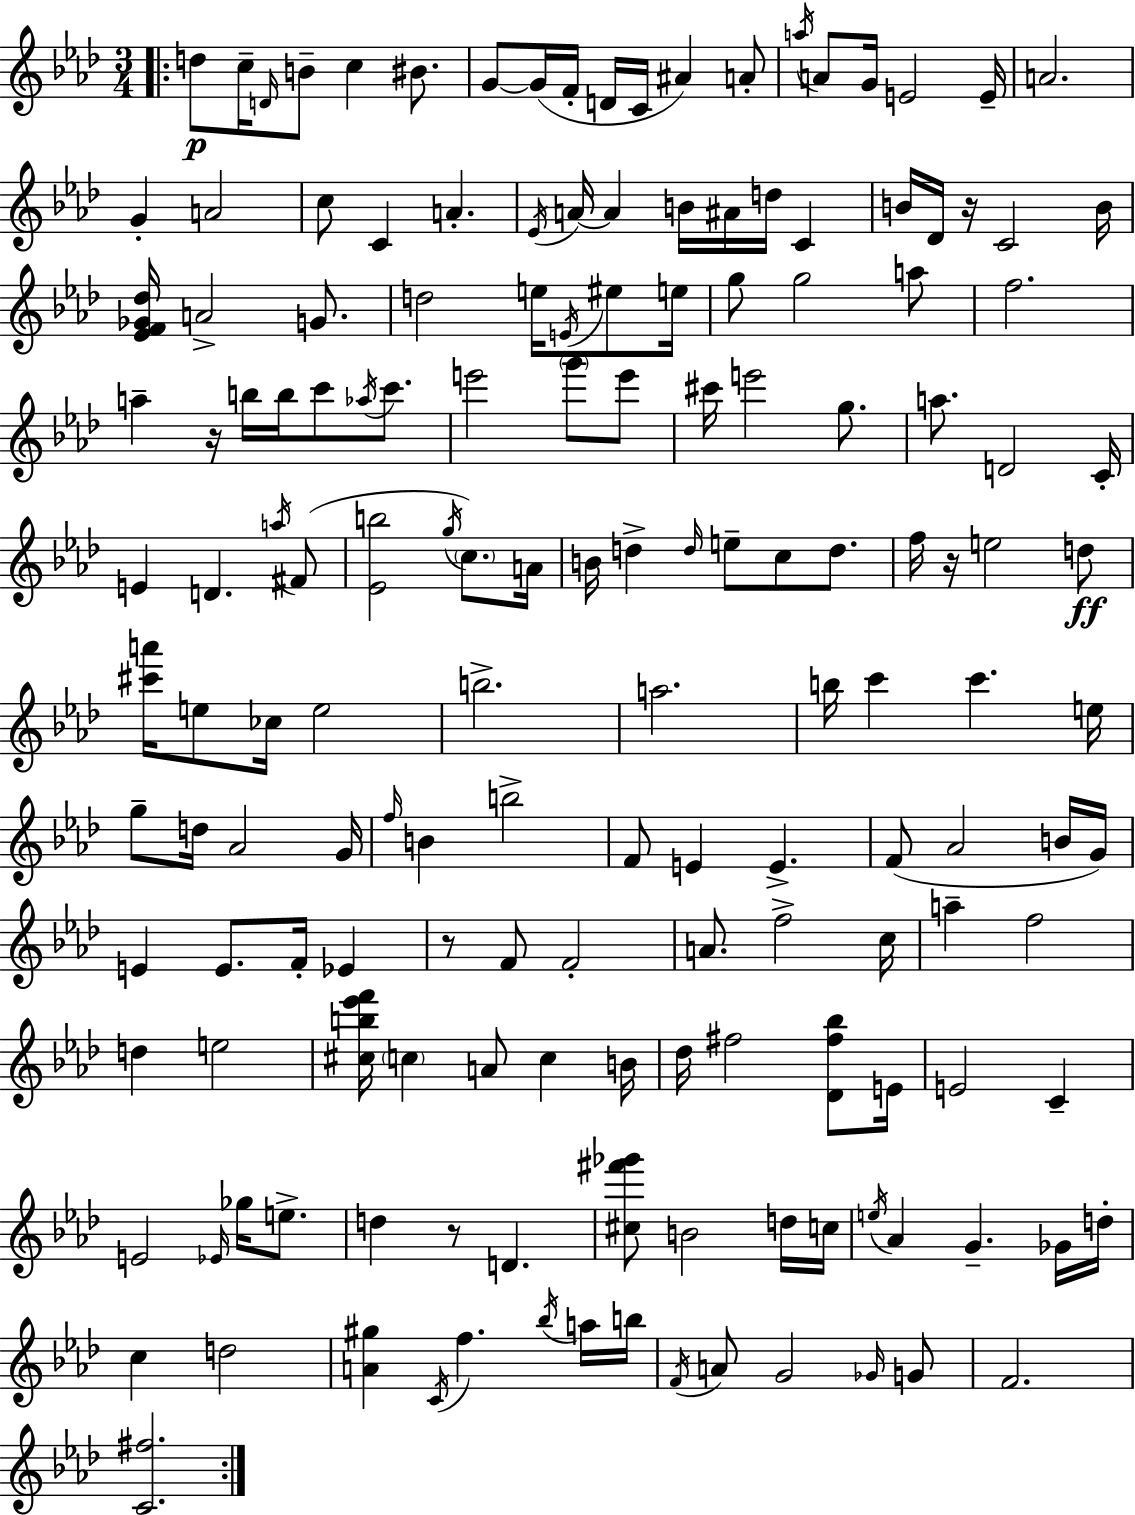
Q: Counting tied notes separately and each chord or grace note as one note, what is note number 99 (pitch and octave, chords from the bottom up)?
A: E4